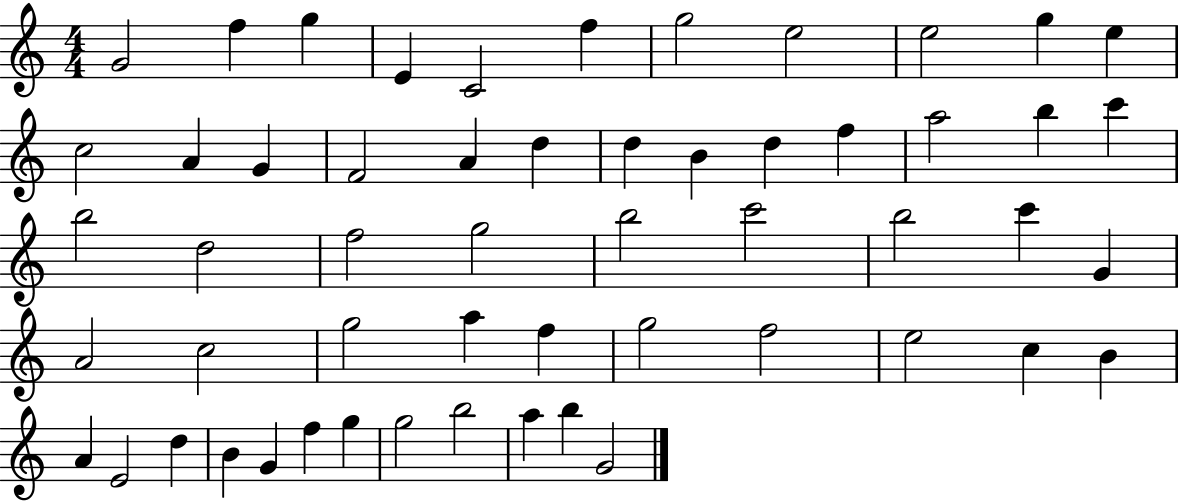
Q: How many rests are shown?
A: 0